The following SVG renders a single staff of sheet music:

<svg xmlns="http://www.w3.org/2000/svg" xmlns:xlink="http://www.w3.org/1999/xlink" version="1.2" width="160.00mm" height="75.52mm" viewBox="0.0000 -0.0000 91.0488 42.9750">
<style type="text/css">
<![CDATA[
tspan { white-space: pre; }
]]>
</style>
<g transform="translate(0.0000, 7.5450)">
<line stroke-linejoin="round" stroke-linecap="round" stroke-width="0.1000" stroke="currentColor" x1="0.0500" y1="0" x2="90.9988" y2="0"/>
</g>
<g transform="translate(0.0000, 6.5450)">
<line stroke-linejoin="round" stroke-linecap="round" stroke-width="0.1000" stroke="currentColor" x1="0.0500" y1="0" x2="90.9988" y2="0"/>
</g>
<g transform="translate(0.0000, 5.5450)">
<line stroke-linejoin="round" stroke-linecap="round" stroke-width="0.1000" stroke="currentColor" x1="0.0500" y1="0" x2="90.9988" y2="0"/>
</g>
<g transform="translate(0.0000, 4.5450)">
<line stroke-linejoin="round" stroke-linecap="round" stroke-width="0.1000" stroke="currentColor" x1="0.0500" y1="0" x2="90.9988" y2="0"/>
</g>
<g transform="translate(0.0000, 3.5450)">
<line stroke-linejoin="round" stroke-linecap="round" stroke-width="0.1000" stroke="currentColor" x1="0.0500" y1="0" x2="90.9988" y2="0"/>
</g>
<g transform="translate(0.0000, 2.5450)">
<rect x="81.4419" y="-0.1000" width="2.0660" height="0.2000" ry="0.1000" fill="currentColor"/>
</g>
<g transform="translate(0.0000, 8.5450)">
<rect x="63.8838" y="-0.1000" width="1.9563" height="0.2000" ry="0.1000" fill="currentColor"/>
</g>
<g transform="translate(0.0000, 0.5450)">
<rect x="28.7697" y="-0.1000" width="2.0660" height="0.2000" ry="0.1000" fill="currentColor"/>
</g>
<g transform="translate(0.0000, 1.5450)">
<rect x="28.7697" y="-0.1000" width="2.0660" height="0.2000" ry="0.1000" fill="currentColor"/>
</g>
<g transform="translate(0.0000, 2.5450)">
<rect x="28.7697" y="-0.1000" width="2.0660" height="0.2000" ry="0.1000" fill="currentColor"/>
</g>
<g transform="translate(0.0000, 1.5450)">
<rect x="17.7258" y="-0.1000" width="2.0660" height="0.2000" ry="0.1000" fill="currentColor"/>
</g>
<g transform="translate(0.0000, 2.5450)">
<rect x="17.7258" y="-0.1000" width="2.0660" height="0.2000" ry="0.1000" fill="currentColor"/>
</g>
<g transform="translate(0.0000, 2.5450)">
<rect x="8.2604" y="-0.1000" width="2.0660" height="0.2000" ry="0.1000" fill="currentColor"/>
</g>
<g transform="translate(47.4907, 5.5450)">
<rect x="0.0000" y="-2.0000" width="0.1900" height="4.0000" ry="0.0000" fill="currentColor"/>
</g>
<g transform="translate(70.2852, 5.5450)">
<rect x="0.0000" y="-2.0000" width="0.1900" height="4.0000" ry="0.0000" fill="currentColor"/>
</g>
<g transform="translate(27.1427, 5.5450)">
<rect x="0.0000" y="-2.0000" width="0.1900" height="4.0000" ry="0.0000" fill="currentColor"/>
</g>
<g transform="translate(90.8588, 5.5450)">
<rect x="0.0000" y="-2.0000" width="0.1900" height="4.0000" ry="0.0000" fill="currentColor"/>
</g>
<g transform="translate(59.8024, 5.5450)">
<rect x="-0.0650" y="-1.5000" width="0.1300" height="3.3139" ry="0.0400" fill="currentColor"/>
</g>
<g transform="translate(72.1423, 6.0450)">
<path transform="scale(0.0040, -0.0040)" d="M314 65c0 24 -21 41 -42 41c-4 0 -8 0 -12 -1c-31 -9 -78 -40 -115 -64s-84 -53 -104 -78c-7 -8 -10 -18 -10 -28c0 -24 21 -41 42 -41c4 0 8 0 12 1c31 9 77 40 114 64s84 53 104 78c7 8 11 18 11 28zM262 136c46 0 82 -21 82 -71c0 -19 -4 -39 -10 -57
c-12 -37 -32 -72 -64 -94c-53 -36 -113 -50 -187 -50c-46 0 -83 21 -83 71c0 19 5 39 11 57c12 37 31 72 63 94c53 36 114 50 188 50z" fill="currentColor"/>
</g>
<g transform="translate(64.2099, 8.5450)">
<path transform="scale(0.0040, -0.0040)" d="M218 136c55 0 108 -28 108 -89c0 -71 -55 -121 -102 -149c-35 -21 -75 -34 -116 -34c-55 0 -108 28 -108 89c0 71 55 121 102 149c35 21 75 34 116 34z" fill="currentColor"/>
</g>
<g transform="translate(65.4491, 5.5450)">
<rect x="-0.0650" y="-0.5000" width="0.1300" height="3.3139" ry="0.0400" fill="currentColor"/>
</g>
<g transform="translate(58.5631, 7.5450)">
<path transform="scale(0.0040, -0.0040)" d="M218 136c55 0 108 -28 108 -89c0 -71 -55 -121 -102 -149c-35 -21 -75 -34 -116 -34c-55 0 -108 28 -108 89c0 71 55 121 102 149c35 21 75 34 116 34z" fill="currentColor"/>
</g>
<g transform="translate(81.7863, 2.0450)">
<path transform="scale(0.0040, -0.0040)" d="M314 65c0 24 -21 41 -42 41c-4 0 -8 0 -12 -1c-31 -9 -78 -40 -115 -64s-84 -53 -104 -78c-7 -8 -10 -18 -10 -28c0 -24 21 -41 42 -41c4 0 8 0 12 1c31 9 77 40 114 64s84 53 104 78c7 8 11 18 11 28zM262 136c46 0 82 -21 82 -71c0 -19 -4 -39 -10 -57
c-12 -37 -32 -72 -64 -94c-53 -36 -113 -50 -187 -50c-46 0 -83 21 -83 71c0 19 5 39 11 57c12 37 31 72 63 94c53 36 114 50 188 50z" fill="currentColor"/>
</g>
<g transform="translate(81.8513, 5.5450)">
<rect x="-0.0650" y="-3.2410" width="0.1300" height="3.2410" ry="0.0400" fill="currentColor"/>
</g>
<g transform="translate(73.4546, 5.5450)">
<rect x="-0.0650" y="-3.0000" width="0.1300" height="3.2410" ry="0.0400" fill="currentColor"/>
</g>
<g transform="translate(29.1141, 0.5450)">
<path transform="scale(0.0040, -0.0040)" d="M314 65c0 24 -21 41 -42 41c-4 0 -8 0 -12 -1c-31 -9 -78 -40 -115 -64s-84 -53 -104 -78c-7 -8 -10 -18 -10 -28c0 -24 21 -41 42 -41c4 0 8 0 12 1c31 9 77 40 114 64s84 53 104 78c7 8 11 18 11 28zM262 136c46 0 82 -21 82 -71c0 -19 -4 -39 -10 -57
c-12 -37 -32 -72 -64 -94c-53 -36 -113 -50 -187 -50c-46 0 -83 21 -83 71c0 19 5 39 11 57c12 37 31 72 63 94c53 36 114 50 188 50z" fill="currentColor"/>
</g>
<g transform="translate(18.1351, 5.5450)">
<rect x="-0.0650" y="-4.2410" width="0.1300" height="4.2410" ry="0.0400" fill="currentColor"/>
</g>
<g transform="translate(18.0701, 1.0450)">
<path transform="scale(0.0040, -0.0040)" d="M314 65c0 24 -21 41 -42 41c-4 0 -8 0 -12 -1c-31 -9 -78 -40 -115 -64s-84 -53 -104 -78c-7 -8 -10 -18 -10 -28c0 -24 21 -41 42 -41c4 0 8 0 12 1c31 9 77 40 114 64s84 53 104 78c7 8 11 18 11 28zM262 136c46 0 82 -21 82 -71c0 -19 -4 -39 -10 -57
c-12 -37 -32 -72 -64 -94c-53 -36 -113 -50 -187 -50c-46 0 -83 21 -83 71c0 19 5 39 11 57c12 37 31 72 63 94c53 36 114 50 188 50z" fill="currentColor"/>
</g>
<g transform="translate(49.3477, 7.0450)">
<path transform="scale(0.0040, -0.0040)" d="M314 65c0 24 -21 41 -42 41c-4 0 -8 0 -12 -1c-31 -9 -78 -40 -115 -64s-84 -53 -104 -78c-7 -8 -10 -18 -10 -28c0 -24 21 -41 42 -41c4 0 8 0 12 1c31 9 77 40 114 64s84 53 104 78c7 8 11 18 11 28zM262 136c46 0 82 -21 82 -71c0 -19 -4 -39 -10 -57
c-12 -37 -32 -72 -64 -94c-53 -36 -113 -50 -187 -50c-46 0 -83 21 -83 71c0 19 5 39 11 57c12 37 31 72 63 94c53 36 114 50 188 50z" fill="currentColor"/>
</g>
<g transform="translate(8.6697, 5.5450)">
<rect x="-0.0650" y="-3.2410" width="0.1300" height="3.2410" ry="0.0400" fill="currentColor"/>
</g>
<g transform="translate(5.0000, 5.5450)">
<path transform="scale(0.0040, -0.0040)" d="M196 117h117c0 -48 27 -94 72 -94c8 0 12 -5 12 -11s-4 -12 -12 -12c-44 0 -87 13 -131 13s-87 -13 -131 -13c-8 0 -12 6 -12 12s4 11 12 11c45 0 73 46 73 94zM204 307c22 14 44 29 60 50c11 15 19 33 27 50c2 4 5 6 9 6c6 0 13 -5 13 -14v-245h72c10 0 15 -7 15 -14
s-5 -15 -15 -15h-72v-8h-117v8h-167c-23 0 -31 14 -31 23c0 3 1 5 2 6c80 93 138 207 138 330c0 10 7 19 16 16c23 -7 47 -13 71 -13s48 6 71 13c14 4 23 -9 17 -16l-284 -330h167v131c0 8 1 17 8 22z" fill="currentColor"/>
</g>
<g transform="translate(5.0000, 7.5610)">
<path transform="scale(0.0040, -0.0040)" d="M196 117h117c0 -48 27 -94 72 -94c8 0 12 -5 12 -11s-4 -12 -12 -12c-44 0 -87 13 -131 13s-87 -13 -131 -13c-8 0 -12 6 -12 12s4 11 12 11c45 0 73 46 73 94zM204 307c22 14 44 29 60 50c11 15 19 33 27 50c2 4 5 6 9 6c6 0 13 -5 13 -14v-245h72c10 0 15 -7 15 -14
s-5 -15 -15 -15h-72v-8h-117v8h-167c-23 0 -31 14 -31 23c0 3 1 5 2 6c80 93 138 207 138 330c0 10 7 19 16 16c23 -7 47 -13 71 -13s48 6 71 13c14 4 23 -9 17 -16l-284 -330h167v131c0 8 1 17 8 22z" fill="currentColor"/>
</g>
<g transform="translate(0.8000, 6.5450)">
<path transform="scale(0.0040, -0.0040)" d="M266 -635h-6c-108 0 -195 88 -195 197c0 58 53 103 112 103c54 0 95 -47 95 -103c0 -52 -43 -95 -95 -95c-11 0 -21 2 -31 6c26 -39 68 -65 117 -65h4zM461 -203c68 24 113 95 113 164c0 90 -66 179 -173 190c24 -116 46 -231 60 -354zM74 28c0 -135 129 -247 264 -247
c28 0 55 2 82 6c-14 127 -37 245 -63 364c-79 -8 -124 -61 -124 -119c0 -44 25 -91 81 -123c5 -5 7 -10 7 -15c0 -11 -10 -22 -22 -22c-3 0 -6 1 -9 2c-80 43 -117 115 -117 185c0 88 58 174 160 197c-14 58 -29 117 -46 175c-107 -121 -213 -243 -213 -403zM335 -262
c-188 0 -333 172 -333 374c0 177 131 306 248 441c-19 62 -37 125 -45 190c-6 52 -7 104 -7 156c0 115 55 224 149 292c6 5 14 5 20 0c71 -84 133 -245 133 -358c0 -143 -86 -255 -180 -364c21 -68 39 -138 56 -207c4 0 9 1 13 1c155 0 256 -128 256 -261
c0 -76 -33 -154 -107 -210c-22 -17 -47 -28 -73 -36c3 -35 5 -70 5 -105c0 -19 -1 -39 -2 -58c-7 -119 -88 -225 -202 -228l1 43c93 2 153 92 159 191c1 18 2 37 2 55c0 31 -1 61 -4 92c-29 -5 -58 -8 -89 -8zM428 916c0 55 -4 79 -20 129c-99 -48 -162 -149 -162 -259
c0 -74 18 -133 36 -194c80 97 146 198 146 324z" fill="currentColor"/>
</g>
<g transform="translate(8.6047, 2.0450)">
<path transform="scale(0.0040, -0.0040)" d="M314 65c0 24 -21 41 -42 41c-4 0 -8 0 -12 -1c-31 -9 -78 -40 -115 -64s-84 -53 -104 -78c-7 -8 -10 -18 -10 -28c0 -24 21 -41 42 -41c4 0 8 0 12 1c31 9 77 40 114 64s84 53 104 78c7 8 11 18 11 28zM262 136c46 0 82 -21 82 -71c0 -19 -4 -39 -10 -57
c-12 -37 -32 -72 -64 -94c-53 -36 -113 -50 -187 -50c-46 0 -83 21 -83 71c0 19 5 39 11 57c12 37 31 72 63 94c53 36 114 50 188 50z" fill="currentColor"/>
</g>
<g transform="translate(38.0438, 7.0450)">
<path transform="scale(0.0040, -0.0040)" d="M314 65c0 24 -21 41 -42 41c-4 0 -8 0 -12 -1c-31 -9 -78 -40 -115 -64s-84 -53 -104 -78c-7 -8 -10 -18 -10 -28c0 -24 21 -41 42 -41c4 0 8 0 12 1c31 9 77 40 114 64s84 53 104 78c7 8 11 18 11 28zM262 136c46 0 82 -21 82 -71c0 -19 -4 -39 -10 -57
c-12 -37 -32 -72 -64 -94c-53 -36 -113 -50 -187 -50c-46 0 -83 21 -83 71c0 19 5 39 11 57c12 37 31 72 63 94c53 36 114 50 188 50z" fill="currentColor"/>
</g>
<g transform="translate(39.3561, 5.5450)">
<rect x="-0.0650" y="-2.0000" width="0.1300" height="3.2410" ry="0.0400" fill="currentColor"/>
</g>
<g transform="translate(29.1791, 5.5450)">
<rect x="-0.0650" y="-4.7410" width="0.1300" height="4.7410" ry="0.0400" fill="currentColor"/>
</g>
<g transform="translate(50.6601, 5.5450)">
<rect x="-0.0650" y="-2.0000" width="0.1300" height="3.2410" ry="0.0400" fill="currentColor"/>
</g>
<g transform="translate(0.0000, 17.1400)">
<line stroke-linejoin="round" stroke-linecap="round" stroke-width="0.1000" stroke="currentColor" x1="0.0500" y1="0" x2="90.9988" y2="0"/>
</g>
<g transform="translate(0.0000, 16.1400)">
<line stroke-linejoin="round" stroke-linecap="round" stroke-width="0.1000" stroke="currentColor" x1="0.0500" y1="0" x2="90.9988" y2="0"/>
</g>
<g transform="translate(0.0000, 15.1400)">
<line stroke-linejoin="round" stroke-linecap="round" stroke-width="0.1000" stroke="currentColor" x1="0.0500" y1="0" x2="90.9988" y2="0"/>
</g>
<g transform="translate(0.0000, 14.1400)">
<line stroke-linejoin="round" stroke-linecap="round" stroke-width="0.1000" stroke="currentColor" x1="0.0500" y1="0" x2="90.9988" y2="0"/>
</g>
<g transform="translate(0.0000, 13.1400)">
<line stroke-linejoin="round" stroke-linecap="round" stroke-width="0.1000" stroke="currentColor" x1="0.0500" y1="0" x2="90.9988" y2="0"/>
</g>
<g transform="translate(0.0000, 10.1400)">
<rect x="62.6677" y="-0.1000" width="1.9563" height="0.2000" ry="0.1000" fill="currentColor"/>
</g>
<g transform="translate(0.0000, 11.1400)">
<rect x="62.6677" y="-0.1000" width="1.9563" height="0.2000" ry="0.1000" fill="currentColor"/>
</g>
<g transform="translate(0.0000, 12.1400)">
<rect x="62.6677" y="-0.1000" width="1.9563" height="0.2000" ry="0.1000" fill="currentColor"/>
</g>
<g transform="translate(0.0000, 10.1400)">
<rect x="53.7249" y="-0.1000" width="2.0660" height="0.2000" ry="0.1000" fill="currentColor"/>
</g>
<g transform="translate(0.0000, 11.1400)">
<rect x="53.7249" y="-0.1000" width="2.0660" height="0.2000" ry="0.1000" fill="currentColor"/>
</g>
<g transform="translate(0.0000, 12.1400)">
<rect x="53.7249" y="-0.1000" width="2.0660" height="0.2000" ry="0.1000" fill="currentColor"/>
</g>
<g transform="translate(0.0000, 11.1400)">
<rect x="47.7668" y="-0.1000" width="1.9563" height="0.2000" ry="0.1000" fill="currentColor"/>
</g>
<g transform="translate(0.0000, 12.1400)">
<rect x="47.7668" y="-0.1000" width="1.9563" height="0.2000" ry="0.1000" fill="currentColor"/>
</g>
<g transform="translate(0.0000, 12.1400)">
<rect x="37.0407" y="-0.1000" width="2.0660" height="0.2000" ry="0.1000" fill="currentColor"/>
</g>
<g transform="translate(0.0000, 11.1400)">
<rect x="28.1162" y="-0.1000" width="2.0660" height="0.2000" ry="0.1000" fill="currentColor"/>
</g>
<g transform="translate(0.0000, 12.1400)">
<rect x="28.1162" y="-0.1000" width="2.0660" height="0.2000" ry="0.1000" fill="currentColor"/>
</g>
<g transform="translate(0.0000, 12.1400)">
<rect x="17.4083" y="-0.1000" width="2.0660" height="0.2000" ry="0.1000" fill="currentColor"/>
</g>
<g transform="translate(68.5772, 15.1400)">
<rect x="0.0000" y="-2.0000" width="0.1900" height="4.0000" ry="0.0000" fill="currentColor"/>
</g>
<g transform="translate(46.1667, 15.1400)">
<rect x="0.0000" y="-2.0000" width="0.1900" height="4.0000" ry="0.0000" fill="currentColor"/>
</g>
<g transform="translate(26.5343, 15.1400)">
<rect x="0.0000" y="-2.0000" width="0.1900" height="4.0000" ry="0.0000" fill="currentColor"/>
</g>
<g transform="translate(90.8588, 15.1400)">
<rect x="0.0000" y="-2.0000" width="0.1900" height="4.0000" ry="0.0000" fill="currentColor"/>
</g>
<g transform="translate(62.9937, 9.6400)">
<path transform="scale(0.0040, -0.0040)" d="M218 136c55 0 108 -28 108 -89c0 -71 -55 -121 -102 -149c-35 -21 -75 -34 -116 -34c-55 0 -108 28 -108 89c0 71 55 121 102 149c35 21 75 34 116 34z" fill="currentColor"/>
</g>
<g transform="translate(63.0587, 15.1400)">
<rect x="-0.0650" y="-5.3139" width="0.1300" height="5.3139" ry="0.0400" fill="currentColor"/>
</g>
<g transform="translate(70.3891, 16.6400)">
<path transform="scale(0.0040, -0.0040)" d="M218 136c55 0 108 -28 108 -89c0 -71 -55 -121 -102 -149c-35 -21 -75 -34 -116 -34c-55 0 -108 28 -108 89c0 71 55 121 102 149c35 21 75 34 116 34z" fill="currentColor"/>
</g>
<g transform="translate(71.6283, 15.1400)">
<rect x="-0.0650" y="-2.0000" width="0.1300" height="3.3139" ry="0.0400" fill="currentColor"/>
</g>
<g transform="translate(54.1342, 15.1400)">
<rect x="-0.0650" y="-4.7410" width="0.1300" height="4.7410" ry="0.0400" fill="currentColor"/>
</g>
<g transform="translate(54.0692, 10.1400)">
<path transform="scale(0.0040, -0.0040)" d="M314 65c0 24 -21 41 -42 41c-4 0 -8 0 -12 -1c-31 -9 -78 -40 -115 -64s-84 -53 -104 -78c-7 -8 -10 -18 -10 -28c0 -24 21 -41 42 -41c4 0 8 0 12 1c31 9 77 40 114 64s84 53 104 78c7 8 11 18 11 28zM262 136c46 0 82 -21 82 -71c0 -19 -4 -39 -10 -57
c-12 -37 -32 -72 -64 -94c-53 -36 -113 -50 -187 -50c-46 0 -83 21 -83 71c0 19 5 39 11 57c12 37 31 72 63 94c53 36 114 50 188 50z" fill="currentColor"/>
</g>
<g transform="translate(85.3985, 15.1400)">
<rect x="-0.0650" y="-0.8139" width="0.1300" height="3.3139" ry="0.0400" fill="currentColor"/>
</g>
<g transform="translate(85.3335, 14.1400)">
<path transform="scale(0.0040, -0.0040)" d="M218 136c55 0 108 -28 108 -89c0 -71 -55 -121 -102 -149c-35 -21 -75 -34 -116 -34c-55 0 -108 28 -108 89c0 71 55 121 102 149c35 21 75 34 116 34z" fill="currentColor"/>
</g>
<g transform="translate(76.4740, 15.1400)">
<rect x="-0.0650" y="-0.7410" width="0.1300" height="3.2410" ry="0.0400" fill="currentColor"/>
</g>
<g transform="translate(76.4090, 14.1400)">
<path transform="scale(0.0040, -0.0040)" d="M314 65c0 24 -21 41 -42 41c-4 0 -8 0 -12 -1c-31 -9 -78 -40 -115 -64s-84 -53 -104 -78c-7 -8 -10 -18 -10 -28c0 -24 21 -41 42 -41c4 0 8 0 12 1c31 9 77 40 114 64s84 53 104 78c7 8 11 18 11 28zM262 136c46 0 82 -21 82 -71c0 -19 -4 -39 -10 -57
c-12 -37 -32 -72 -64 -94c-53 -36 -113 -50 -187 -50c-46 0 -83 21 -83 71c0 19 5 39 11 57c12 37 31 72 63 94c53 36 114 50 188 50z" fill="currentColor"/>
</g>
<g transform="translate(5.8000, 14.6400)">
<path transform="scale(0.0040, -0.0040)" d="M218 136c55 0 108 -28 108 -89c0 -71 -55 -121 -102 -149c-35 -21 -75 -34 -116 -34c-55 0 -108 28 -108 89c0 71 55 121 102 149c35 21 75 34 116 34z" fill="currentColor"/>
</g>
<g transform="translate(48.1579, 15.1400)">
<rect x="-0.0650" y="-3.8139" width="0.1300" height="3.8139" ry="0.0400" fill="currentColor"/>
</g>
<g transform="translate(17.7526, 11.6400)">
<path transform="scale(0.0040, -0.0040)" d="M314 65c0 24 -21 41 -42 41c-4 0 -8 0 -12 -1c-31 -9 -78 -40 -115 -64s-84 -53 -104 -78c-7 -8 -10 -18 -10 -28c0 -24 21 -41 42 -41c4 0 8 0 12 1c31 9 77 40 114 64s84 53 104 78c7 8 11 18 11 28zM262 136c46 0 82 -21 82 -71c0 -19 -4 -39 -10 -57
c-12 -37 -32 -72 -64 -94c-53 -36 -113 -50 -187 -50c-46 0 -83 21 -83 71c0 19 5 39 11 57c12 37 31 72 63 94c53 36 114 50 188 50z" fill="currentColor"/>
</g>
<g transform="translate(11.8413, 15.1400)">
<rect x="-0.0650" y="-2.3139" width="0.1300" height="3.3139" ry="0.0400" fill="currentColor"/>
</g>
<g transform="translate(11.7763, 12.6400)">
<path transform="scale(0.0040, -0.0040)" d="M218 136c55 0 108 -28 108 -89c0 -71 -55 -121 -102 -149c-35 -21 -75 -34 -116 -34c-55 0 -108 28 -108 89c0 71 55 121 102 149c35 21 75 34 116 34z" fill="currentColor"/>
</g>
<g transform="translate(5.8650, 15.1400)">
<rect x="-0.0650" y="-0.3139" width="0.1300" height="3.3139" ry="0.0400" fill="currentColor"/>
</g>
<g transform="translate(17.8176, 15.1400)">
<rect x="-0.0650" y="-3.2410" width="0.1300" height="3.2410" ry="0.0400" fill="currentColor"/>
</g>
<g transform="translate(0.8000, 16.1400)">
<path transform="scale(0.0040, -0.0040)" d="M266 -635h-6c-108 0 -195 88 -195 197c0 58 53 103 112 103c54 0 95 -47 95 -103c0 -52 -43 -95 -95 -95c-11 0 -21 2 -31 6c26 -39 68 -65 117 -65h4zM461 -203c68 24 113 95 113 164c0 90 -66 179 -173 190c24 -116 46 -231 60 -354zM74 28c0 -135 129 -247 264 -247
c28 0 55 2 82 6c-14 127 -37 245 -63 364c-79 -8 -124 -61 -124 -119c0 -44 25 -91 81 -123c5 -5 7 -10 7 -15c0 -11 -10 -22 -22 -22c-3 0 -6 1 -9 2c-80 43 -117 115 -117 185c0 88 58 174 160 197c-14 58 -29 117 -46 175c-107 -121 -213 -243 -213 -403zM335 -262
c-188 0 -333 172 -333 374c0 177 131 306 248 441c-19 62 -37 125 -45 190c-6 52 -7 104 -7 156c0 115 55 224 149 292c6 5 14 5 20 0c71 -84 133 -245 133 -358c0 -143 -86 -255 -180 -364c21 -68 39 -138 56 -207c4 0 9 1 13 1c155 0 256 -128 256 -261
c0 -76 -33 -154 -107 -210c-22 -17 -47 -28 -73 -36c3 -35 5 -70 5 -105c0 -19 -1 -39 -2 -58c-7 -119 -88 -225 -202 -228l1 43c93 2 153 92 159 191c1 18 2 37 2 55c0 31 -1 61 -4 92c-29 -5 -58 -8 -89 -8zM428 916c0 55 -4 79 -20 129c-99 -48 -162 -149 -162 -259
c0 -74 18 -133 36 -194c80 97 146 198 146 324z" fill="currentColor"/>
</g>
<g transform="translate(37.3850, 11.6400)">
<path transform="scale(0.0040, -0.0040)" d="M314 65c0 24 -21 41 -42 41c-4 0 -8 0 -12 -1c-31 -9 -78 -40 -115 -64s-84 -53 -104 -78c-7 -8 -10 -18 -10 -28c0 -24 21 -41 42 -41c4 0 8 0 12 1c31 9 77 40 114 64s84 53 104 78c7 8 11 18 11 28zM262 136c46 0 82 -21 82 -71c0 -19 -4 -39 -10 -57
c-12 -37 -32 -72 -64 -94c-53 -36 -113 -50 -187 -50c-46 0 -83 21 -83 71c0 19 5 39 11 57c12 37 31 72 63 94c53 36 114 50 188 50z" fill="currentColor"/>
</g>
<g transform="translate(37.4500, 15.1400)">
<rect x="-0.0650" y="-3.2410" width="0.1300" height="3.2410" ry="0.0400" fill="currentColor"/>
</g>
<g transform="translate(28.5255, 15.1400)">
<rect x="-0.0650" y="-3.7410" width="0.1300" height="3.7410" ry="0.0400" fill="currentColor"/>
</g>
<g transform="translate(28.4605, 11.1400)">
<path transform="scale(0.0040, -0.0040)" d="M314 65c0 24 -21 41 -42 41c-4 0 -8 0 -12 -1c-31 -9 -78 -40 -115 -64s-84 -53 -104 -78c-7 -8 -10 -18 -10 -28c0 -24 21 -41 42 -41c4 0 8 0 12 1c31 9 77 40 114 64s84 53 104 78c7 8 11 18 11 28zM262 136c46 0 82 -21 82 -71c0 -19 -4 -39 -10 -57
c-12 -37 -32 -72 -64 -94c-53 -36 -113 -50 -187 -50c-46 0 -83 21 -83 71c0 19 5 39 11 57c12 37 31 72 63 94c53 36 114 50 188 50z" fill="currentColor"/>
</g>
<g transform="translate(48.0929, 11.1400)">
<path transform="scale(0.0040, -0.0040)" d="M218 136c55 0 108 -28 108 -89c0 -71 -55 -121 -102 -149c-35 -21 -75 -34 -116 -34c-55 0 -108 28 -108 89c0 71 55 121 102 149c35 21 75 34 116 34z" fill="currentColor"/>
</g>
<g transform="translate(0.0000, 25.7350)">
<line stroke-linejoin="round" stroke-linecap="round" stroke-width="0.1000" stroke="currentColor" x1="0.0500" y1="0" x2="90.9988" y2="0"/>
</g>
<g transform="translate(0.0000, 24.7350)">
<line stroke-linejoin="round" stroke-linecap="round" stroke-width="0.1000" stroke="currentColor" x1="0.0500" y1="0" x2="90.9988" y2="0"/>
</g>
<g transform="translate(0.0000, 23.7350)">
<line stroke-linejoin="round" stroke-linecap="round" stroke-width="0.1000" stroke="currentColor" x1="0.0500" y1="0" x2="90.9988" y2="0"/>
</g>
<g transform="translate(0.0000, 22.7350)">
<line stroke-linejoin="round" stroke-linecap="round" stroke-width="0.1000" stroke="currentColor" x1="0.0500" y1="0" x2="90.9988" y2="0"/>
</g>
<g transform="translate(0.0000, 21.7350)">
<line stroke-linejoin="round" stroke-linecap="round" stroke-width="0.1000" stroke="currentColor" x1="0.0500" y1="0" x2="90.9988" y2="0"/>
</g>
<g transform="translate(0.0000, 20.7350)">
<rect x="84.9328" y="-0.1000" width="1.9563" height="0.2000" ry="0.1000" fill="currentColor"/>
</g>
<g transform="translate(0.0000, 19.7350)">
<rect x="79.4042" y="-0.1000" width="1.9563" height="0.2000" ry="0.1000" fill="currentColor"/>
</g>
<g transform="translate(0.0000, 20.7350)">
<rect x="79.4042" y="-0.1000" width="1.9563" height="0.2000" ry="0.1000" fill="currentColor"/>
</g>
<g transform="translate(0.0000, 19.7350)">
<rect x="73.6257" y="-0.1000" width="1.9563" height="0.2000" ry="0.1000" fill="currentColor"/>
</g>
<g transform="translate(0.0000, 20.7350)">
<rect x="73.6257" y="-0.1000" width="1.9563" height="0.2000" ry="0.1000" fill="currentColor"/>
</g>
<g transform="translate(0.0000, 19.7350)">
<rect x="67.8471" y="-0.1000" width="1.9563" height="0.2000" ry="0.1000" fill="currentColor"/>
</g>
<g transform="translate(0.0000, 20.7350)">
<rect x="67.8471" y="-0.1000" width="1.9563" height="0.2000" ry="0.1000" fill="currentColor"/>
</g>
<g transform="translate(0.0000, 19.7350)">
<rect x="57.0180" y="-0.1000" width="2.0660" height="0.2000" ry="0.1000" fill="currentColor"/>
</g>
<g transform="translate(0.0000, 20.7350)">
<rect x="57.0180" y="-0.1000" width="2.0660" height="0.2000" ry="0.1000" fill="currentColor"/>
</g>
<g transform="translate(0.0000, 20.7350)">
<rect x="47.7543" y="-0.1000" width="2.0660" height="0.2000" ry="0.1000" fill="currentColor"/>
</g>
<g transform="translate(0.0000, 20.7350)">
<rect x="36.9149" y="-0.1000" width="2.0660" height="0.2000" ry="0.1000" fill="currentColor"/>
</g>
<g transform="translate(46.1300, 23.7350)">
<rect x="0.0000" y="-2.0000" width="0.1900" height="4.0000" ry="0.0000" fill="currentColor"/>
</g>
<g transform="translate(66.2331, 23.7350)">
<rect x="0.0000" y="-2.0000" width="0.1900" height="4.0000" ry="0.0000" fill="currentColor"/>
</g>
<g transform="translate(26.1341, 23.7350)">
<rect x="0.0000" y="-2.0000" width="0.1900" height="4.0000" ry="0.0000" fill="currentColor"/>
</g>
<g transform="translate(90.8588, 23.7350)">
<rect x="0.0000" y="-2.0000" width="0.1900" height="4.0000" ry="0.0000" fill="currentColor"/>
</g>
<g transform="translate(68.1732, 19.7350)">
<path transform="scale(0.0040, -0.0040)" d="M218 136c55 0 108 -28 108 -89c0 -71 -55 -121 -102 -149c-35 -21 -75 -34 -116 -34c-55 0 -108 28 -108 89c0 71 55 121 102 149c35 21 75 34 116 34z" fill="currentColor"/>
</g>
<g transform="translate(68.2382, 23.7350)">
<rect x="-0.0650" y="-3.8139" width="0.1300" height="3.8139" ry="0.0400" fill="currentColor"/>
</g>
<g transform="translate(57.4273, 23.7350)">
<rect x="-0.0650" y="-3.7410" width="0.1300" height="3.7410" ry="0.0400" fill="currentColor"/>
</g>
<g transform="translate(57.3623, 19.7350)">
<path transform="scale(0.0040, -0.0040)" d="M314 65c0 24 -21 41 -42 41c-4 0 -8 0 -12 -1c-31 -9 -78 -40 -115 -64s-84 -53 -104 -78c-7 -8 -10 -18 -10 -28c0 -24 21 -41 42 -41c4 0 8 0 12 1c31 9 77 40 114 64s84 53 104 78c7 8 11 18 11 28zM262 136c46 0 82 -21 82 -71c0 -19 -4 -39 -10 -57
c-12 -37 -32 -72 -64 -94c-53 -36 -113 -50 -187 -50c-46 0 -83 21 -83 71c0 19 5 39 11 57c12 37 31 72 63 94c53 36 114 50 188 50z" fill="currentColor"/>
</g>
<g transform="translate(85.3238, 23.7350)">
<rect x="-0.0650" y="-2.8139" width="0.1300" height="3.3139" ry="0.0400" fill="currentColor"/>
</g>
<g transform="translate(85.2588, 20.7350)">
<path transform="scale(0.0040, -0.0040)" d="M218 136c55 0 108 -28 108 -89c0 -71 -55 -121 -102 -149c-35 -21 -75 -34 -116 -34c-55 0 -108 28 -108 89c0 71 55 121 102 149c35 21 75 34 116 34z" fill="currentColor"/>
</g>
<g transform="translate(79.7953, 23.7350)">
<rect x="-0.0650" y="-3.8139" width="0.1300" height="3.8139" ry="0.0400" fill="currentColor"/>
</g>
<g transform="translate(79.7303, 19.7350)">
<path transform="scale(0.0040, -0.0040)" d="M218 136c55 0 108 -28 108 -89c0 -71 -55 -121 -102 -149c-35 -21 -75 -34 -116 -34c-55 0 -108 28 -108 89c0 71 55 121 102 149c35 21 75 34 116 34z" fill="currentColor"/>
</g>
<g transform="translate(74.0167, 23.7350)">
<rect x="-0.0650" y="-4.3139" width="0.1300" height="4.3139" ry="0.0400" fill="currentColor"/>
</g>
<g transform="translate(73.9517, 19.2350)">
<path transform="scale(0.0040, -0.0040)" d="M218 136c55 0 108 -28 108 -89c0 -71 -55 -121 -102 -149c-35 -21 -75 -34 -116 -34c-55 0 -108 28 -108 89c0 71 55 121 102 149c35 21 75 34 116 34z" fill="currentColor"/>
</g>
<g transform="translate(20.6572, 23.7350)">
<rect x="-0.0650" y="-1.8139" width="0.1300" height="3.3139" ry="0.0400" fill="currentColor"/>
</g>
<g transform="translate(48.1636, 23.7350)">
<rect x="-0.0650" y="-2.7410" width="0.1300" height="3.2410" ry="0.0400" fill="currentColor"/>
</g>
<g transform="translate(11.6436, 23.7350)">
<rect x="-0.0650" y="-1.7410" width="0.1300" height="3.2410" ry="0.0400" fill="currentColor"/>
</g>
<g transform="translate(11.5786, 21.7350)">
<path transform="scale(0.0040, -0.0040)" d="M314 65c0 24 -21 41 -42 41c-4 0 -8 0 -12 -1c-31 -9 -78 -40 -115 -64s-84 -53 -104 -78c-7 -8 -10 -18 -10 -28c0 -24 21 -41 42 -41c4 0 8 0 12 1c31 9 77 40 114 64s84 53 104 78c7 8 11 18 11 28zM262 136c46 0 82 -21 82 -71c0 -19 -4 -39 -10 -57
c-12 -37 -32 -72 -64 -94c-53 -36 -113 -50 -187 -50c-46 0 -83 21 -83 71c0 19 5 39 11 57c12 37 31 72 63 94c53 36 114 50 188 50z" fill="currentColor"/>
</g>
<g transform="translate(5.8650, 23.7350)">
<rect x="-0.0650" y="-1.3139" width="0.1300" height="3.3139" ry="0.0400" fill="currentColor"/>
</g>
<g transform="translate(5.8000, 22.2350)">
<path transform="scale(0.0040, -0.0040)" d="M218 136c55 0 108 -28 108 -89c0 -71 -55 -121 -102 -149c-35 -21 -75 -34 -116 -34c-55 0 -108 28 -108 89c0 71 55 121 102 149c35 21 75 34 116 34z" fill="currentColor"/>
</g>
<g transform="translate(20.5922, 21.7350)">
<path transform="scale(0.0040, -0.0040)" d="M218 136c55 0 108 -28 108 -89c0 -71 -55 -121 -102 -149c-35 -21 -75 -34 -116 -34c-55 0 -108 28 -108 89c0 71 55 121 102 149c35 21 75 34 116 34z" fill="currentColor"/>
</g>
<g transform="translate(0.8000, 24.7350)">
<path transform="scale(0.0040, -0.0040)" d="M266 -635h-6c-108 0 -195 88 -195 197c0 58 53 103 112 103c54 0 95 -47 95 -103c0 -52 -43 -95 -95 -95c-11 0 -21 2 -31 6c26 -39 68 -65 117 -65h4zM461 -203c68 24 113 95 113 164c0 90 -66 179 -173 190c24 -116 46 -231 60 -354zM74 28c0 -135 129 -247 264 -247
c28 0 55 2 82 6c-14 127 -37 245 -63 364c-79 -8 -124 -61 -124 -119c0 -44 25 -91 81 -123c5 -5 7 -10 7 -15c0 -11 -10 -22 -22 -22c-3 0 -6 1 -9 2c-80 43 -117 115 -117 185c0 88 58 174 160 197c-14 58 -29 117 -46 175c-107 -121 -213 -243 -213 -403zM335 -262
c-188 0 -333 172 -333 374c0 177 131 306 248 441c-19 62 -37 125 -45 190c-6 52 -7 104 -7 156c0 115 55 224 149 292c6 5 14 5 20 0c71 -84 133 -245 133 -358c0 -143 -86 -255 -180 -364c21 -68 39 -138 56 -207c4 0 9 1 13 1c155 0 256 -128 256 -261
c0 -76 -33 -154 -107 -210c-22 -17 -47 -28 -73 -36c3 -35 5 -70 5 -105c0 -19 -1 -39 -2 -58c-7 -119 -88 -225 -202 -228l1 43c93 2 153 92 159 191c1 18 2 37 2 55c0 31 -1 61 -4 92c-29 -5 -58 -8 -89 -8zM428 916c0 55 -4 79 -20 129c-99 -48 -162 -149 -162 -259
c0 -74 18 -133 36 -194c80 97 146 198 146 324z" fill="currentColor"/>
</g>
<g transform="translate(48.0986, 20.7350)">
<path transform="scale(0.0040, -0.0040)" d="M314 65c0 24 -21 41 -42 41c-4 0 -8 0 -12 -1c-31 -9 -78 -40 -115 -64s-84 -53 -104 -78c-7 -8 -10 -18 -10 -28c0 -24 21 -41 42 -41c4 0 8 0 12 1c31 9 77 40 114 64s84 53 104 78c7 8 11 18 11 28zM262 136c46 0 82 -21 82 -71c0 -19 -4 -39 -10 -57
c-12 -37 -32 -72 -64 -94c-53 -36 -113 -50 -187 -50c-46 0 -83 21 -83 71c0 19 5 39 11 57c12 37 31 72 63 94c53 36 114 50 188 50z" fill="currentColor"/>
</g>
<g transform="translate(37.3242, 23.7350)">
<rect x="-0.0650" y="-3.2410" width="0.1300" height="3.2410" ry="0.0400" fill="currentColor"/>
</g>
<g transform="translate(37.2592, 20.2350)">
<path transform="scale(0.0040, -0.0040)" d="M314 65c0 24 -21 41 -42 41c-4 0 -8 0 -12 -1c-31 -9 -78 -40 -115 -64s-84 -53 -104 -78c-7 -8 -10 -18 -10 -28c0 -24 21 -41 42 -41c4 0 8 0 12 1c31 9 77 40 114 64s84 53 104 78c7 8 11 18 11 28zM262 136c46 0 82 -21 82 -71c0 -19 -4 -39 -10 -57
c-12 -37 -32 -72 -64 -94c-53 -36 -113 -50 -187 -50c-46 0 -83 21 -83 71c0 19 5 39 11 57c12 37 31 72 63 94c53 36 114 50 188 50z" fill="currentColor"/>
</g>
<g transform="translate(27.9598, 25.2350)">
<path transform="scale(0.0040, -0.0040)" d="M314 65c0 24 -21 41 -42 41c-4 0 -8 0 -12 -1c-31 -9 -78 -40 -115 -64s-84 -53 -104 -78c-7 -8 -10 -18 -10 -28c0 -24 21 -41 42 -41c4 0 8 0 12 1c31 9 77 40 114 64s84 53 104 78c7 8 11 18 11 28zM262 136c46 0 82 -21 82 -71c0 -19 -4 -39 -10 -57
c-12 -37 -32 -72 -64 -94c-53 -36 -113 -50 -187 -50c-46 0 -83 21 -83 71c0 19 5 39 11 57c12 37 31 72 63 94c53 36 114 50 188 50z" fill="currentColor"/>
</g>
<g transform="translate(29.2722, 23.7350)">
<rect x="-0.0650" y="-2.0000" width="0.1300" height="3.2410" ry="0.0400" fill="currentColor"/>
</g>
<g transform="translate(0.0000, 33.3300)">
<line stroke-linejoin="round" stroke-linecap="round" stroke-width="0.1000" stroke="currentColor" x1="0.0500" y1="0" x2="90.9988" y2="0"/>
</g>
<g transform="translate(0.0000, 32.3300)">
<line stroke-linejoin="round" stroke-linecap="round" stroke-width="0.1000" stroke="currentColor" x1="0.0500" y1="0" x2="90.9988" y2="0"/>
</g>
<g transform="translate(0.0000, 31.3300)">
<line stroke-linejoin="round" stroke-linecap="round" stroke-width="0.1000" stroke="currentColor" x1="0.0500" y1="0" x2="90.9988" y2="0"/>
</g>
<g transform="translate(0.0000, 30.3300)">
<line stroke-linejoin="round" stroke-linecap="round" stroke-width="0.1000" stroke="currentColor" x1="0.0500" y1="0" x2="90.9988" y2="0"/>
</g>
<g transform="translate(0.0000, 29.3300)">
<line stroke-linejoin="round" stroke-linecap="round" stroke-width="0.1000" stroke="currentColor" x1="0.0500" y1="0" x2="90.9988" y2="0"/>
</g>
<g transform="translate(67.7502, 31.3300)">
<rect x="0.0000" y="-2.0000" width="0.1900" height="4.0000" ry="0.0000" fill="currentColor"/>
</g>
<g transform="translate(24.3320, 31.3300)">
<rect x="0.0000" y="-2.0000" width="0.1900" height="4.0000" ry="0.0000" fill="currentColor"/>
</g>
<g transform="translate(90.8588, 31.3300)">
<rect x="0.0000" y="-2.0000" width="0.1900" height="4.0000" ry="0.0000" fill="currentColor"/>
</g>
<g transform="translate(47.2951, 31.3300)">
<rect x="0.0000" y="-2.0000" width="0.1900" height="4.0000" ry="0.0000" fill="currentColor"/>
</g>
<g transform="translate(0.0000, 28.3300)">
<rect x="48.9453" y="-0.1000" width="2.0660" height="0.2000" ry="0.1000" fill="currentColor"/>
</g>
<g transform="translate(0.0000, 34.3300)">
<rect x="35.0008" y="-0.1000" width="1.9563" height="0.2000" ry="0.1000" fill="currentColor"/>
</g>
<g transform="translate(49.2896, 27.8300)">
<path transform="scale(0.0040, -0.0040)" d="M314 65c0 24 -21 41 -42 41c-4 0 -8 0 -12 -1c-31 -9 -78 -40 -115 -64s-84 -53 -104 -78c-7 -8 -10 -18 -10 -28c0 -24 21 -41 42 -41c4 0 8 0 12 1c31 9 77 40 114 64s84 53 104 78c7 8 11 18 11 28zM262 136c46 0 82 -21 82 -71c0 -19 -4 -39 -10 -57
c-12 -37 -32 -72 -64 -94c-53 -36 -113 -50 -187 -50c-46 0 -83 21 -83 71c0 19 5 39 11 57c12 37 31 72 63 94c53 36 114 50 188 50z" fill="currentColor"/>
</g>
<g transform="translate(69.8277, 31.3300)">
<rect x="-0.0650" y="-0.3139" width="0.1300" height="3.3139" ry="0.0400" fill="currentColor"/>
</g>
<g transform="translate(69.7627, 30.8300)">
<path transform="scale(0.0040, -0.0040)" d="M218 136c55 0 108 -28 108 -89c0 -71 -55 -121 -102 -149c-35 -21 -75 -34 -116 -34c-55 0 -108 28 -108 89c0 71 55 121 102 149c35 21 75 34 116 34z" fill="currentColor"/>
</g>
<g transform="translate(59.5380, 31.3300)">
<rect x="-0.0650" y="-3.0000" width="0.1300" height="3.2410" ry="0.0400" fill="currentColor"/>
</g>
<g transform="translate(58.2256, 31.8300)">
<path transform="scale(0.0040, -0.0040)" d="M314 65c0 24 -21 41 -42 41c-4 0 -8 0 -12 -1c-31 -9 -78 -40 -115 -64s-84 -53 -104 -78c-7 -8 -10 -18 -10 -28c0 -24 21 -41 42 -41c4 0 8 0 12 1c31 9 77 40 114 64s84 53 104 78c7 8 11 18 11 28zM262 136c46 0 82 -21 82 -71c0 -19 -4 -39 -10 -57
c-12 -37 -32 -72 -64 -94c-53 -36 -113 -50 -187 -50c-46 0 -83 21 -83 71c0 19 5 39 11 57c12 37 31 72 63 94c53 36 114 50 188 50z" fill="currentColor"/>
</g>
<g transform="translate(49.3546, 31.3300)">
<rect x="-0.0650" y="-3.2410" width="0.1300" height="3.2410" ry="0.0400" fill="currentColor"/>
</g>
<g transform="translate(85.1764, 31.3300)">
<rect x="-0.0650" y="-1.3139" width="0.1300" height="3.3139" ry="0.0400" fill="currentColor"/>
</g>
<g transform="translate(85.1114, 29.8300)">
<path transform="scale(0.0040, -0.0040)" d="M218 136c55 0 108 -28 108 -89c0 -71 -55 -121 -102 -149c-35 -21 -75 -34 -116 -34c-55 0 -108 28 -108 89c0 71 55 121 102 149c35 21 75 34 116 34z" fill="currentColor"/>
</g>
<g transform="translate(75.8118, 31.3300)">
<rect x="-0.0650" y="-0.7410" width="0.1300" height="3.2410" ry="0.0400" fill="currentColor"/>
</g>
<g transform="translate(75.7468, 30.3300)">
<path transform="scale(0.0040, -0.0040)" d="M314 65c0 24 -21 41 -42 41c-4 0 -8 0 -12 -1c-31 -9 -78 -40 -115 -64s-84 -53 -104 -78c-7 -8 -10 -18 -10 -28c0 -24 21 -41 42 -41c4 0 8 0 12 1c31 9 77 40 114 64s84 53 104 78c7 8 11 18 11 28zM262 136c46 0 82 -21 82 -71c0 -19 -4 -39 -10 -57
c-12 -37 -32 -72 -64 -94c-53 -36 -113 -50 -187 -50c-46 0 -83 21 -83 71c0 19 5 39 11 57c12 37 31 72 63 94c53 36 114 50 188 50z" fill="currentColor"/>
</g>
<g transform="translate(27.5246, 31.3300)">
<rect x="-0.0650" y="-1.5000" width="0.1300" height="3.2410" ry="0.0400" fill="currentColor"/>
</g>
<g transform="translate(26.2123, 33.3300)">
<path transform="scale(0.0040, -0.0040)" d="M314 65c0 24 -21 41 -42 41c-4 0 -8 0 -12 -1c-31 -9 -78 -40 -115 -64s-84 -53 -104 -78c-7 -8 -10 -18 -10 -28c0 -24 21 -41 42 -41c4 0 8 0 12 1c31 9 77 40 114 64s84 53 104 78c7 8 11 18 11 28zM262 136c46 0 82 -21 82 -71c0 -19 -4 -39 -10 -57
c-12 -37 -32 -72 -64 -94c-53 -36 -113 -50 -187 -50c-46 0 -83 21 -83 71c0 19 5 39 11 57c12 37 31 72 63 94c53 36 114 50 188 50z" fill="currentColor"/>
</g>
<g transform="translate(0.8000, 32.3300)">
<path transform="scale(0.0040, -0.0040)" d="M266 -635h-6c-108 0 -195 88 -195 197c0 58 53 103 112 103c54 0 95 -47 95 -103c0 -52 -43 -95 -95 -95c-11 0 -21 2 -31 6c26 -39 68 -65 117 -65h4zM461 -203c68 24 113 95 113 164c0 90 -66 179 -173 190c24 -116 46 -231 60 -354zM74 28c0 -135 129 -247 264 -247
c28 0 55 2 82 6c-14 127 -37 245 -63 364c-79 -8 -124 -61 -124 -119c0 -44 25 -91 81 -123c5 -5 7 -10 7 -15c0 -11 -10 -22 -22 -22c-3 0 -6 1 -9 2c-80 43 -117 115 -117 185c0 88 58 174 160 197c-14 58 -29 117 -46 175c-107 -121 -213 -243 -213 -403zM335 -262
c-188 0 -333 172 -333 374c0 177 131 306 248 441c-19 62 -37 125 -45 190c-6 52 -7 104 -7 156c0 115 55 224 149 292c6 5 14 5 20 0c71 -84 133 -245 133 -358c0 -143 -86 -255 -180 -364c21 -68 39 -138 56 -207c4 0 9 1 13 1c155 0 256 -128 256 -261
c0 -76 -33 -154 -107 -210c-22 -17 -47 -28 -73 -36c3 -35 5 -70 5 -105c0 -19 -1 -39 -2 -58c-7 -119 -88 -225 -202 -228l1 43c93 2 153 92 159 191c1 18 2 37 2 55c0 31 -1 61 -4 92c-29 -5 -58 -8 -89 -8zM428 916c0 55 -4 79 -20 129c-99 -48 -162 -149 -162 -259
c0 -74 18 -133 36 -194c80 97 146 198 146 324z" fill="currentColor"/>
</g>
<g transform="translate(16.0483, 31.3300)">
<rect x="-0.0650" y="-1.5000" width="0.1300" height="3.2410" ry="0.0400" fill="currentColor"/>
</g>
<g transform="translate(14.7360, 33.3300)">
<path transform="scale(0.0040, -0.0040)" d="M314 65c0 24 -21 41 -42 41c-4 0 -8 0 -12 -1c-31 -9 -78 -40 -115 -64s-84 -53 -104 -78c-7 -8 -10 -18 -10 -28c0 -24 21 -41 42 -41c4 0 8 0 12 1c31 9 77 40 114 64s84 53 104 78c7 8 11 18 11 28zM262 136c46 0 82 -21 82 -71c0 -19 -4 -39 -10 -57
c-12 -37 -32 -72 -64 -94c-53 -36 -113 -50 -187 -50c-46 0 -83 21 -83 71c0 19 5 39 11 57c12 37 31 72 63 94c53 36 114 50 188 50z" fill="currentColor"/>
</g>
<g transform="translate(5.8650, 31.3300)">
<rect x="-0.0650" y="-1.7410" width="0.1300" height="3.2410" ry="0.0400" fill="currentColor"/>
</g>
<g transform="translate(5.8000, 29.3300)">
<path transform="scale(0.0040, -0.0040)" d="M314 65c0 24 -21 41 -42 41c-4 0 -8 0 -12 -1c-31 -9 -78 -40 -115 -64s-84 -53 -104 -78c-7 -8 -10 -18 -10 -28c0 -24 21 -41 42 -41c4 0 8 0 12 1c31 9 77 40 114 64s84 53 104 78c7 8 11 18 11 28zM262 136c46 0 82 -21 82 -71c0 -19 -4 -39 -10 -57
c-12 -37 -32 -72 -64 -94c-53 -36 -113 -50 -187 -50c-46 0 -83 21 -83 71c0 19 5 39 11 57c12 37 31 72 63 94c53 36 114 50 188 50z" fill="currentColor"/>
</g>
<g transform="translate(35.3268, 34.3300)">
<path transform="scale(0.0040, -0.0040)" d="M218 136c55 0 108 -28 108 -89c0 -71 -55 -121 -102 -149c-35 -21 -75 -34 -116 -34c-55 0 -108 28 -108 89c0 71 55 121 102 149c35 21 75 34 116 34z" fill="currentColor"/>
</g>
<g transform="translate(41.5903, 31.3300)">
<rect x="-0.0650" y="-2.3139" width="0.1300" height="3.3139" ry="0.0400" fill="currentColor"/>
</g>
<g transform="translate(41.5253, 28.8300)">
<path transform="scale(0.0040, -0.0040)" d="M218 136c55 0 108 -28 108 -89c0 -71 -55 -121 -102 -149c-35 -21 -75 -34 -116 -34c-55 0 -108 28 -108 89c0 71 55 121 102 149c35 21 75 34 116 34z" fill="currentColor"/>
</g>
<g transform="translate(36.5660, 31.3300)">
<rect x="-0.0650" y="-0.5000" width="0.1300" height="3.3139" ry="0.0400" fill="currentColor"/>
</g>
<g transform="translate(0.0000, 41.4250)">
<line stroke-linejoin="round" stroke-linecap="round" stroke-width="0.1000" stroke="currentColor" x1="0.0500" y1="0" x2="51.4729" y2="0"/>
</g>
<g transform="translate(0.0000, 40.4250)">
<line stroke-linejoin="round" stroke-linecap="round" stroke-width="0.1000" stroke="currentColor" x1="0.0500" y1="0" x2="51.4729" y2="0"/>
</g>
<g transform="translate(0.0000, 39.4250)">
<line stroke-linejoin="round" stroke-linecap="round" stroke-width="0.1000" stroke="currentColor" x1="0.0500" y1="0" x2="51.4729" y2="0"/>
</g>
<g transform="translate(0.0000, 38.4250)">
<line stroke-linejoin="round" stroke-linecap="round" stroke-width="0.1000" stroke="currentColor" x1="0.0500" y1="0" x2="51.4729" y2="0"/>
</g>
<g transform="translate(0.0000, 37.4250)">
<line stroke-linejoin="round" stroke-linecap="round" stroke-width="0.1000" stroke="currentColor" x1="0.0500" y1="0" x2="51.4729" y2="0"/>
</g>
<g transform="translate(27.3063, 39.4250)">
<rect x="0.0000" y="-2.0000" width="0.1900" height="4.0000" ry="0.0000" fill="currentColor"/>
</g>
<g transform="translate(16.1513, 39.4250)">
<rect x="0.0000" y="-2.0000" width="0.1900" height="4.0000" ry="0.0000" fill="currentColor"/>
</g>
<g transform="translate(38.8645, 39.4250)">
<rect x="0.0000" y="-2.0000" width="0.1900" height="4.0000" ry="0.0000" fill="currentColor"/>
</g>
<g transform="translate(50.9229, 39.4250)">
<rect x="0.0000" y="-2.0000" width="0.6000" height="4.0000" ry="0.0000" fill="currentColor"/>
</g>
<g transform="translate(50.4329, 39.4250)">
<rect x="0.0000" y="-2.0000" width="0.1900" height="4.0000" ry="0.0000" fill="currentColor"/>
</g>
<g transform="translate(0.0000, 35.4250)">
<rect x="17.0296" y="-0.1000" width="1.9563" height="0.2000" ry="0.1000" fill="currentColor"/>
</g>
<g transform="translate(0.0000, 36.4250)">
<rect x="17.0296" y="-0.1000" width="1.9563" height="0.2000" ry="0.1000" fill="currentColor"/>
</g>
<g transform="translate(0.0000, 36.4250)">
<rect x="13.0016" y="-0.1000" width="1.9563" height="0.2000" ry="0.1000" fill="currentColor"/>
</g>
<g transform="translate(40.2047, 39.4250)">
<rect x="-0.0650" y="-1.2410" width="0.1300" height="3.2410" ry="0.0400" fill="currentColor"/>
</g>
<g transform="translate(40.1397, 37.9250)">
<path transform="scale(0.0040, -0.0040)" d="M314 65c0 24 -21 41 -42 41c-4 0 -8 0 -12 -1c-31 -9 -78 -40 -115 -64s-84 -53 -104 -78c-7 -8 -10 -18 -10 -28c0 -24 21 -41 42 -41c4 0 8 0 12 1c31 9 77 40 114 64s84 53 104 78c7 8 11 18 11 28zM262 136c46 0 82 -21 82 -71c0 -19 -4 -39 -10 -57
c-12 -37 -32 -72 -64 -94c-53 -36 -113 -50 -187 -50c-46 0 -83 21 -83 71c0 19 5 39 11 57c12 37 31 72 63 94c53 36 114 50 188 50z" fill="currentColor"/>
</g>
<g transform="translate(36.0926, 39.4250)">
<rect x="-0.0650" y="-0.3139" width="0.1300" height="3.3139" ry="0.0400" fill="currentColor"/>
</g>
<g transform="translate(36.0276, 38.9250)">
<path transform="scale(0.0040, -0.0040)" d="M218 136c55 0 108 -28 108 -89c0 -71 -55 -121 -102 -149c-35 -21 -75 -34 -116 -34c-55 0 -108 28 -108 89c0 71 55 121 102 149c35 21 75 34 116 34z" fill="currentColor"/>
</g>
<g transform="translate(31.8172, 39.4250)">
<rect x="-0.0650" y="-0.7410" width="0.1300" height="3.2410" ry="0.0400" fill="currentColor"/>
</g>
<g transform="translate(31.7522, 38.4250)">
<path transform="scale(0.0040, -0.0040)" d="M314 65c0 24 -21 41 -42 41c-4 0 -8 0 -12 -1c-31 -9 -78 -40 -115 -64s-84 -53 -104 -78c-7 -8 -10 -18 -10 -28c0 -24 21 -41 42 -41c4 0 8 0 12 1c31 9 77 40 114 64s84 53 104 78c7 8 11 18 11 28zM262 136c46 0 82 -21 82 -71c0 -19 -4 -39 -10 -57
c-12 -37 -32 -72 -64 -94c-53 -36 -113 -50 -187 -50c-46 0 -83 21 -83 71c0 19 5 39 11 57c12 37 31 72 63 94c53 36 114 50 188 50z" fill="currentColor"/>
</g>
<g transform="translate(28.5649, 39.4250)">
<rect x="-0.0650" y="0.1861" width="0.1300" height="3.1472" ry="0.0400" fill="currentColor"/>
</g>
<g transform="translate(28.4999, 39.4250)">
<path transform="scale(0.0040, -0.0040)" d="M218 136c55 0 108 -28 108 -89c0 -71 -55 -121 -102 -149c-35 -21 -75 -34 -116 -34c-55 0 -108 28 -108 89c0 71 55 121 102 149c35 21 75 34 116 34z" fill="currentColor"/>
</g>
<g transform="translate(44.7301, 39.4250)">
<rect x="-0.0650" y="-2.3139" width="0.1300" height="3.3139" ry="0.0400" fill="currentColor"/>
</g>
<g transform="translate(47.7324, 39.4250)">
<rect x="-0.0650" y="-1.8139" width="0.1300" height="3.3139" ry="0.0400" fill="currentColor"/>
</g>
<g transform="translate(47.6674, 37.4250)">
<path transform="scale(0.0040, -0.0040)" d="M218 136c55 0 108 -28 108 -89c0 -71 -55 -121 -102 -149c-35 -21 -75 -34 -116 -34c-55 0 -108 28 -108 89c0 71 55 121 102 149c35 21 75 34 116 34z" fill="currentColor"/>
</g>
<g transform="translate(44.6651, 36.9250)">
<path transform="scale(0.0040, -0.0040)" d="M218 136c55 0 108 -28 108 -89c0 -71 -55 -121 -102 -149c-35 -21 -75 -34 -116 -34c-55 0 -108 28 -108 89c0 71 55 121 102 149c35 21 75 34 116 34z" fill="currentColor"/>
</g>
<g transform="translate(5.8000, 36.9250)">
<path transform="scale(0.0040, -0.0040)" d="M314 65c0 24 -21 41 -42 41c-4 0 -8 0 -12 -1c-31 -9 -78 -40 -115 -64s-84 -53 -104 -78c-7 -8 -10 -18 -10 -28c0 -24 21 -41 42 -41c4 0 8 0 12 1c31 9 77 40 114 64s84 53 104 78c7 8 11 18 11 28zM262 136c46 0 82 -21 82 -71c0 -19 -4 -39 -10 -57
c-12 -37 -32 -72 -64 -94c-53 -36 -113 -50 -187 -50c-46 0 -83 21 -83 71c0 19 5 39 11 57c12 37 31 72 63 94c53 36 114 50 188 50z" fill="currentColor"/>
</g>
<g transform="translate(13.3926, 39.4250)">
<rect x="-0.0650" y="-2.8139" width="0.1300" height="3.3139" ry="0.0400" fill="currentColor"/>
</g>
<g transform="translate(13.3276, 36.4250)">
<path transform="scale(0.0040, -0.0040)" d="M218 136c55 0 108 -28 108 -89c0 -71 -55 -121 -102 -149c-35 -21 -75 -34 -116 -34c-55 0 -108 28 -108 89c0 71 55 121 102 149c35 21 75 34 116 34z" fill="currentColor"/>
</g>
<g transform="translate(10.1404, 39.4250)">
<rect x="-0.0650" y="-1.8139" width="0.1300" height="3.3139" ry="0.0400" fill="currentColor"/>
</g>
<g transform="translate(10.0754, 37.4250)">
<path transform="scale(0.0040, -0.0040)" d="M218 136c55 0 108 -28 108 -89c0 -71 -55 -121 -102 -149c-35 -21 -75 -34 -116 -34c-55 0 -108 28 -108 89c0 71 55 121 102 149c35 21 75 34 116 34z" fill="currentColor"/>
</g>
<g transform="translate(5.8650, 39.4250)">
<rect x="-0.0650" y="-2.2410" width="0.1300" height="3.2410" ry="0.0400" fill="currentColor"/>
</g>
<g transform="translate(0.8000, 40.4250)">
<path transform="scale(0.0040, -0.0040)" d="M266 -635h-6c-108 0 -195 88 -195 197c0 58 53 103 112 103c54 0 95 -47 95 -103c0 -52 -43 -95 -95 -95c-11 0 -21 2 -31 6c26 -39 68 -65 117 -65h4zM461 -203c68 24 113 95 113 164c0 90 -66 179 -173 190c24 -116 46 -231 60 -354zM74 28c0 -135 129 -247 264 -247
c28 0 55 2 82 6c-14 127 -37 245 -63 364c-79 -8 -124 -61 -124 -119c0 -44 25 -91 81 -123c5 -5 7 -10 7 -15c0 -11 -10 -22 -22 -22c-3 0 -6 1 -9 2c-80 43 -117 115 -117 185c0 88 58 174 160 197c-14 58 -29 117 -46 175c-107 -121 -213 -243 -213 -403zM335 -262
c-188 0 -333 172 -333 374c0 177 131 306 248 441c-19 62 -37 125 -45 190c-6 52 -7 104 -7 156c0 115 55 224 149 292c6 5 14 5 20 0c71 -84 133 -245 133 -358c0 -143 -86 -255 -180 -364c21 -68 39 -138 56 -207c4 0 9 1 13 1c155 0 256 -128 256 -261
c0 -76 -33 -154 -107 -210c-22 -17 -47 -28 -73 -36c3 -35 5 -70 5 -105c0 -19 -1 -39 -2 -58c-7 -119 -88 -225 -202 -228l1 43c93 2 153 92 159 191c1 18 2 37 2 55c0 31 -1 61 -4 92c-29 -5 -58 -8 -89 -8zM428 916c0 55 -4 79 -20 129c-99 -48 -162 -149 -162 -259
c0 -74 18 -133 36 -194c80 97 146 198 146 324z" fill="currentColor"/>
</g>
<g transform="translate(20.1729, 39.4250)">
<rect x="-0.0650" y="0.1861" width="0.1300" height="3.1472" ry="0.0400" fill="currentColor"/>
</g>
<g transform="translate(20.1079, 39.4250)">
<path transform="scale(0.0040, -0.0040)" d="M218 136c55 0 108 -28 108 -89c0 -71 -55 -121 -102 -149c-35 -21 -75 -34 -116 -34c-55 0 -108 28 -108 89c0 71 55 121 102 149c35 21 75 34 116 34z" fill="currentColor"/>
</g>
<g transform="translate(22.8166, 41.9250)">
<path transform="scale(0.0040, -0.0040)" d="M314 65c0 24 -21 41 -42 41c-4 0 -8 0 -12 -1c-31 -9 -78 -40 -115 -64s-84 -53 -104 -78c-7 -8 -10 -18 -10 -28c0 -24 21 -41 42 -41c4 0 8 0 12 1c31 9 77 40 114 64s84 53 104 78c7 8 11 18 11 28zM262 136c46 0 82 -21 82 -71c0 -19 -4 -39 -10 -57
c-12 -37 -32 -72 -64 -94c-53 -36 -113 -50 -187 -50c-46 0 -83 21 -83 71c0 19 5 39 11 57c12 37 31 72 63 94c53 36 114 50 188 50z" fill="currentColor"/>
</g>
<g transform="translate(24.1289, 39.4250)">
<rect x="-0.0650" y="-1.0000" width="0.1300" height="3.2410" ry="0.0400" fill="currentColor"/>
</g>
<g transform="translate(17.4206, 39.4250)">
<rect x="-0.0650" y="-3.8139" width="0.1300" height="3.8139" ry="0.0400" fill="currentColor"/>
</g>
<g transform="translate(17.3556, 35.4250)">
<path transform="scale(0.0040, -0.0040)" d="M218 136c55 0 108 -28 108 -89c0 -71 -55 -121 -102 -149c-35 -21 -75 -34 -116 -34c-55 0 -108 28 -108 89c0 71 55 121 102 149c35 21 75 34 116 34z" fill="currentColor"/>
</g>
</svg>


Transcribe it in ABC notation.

X:1
T:
M:4/4
L:1/8
K:C
b4 d'4 | e'4 F4 | F4 E2 C2 | A4 b4 |
c2 g2 b4 | c'4 b4 | c'2 e'4 f'2 | F2 d4 d2 |
e2 f4 f2 | F4 b4 | a4 c'4 | c'2 d'2 c'2 a2 |
f4 E4 | E4 C2 g2 | b4 A4 | c2 d4 e2 |
g4 f2 a2 | c'2 B2 D4 | B2 d4 c2 | e4 g2 f2 |]